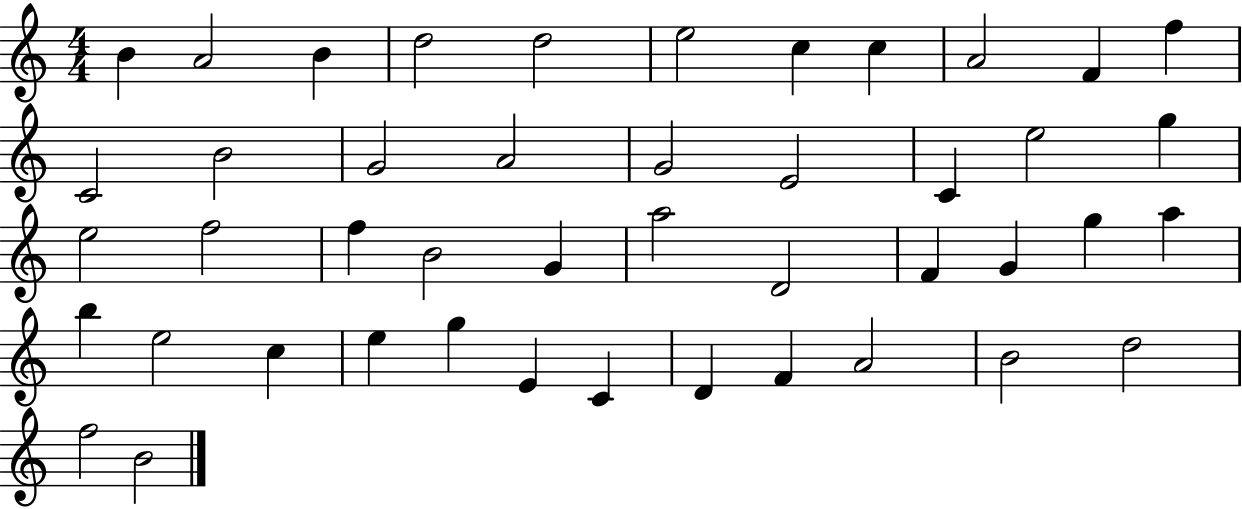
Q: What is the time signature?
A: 4/4